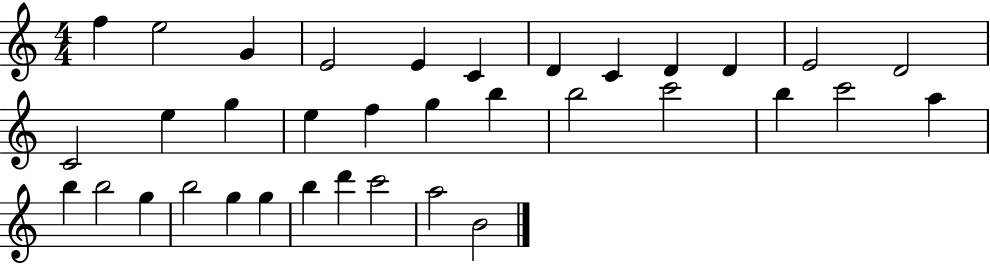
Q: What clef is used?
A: treble